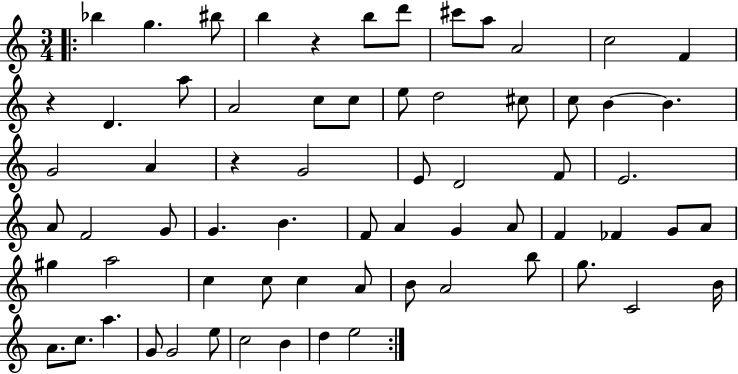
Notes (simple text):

Bb5/q G5/q. B#5/e B5/q R/q B5/e D6/e C#6/e A5/e A4/h C5/h F4/q R/q D4/q. A5/e A4/h C5/e C5/e E5/e D5/h C#5/e C5/e B4/q B4/q. G4/h A4/q R/q G4/h E4/e D4/h F4/e E4/h. A4/e F4/h G4/e G4/q. B4/q. F4/e A4/q G4/q A4/e F4/q Fb4/q G4/e A4/e G#5/q A5/h C5/q C5/e C5/q A4/e B4/e A4/h B5/e G5/e. C4/h B4/s A4/e. C5/e. A5/q. G4/e G4/h E5/e C5/h B4/q D5/q E5/h